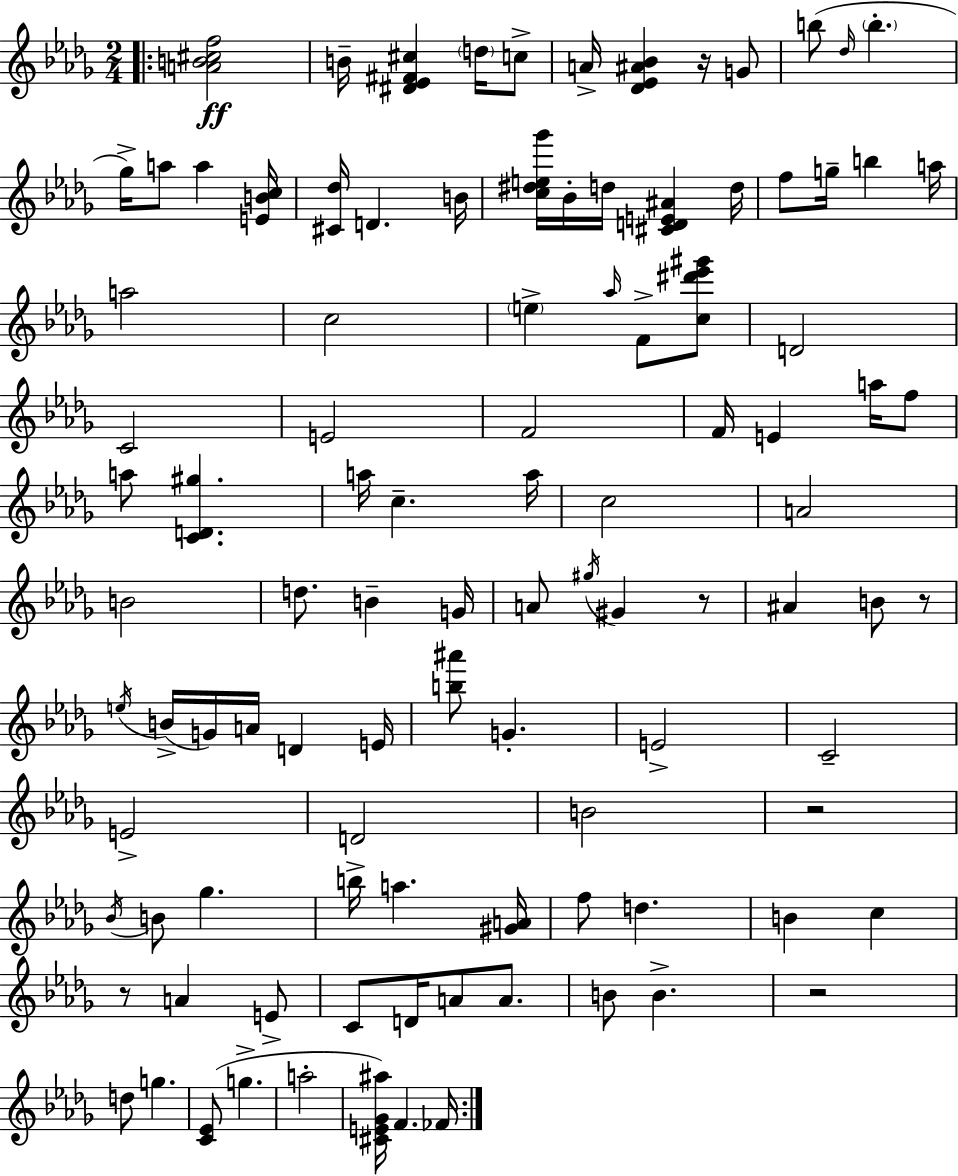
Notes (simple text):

[A4,B4,C#5,F5]/h B4/s [D#4,Eb4,F#4,C#5]/q D5/s C5/e A4/s [Db4,Eb4,A#4,Bb4]/q R/s G4/e B5/e {Db5/s} B5/q. Gb5/s A5/e A5/q [E4,B4,C5]/s [C#4,Db5]/s D4/q. B4/s [C5,D#5,E5,Gb6]/s Bb4/s D5/s [C#4,D4,E4,A#4]/q D5/s F5/e G5/s B5/q A5/s A5/h C5/h E5/q {Ab5/s} F4/e [C5,D#6,Eb6,G#6]/e D4/h C4/h E4/h F4/h F4/s E4/q A5/s F5/e A5/e [C4,D4,G#5]/q. A5/s C5/q. A5/s C5/h A4/h B4/h D5/e. B4/q G4/s A4/e {G#5/s} G#4/q R/e A#4/q B4/e R/e {E5/s} B4/s G4/s A4/s D4/q E4/s [B5,A#6]/e G4/q. E4/h C4/h E4/h D4/h B4/h R/h {Bb4/s} B4/e Gb5/q. B5/s A5/q. [G#4,A4]/s F5/e D5/q. B4/q C5/q R/e A4/q E4/e C4/e D4/s A4/e A4/e. B4/e B4/q. R/h D5/e G5/q. [C4,Eb4]/e G5/q. A5/h [C#4,E4,Gb4,A#5]/s F4/q. Fb4/s